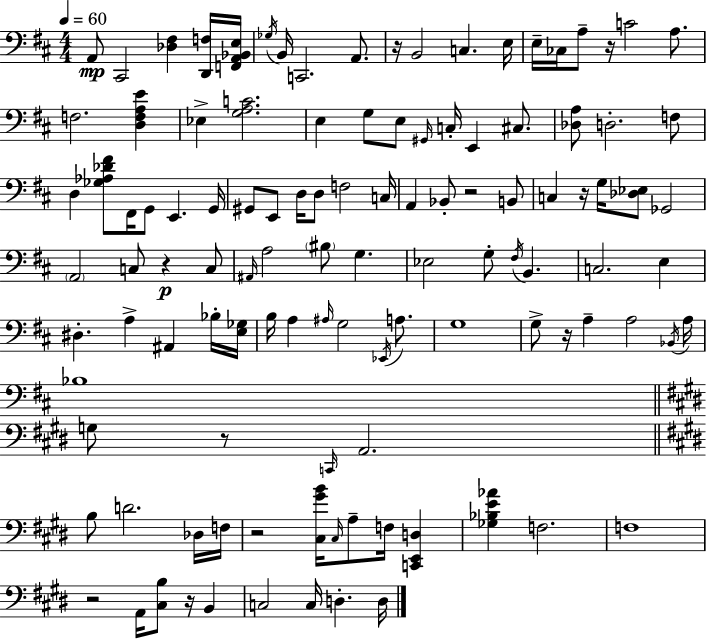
{
  \clef bass
  \numericTimeSignature
  \time 4/4
  \key d \major
  \tempo 4 = 60
  a,8\mp cis,2 <des fis>4 <d, f>16 <f, a, bes, e>16 | \acciaccatura { ges16 } b,16 c,2. a,8. | r16 b,2 c4. e16 | e16-- ces16 a8-- r16 c'2 a8. | \break f2. <d f a e'>4 | ees4-> <g a c'>2. | e4 g8 e8 \grace { gis,16 } c16-. e,4 cis8. | <des a>8 d2.-. f8 | \break d4 <ges aes des' fis'>8 fis,16 g,8 e,4. g,16 | gis,8 e,8 d16 d8 f2 c16 | a,4 bes,8-. r2 b,8 | c4 r16 g16 <des ees>8 ges,2 | \break \parenthesize a,2 c8 r4\p c8 | \grace { ais,16 } a2 \parenthesize bis8 g4. | ees2 g8-. \acciaccatura { fis16 } b,4. | c2. e4 | \break dis4.-. a4-> ais,4 bes16-. <e ges>16 | b16 a4 \grace { ais16 } g2 \acciaccatura { ees,16 } a8. | g1 | g8-> r16 a4-- a2 \acciaccatura { bes,16 } a16 | \break bes1 | \bar "||" \break \key e \major g8 r8 \grace { c,16 } a,2. | \bar "||" \break \key e \major b8 d'2. des16 f16 | r2 <cis gis' b'>16 \grace { cis16 } a8-- f16 <c, e, d>4 | <ges bes e' aes'>4 f2. | f1 | \break r2 a,16 <cis b>8 r16 b,4 | c2 c16 d4.-. d16 | \bar "|."
}